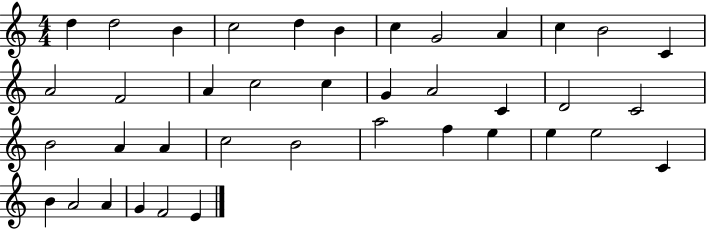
D5/q D5/h B4/q C5/h D5/q B4/q C5/q G4/h A4/q C5/q B4/h C4/q A4/h F4/h A4/q C5/h C5/q G4/q A4/h C4/q D4/h C4/h B4/h A4/q A4/q C5/h B4/h A5/h F5/q E5/q E5/q E5/h C4/q B4/q A4/h A4/q G4/q F4/h E4/q